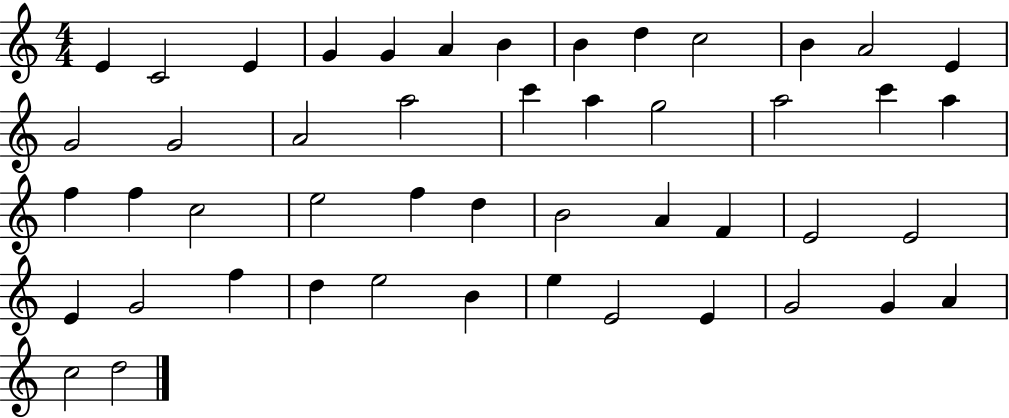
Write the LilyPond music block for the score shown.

{
  \clef treble
  \numericTimeSignature
  \time 4/4
  \key c \major
  e'4 c'2 e'4 | g'4 g'4 a'4 b'4 | b'4 d''4 c''2 | b'4 a'2 e'4 | \break g'2 g'2 | a'2 a''2 | c'''4 a''4 g''2 | a''2 c'''4 a''4 | \break f''4 f''4 c''2 | e''2 f''4 d''4 | b'2 a'4 f'4 | e'2 e'2 | \break e'4 g'2 f''4 | d''4 e''2 b'4 | e''4 e'2 e'4 | g'2 g'4 a'4 | \break c''2 d''2 | \bar "|."
}